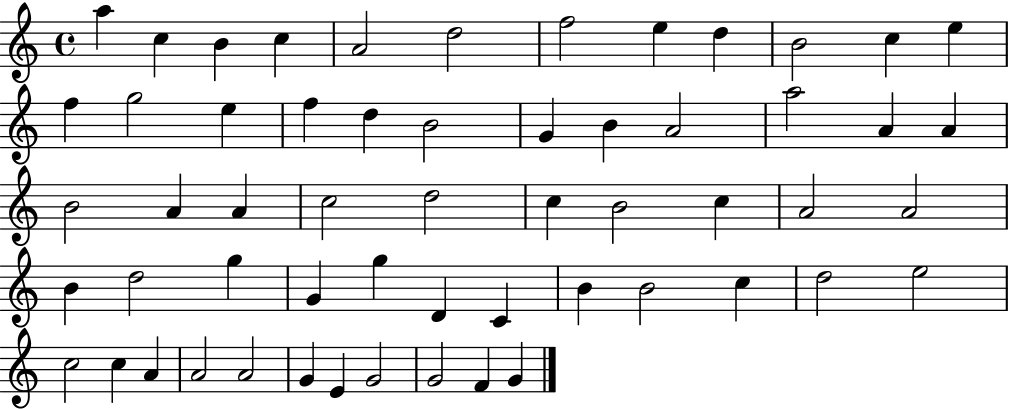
{
  \clef treble
  \time 4/4
  \defaultTimeSignature
  \key c \major
  a''4 c''4 b'4 c''4 | a'2 d''2 | f''2 e''4 d''4 | b'2 c''4 e''4 | \break f''4 g''2 e''4 | f''4 d''4 b'2 | g'4 b'4 a'2 | a''2 a'4 a'4 | \break b'2 a'4 a'4 | c''2 d''2 | c''4 b'2 c''4 | a'2 a'2 | \break b'4 d''2 g''4 | g'4 g''4 d'4 c'4 | b'4 b'2 c''4 | d''2 e''2 | \break c''2 c''4 a'4 | a'2 a'2 | g'4 e'4 g'2 | g'2 f'4 g'4 | \break \bar "|."
}